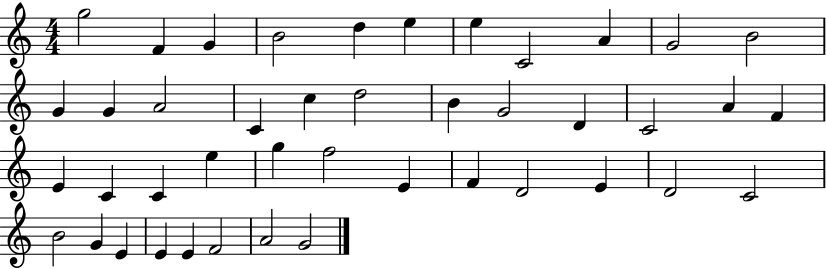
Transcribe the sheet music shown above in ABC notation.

X:1
T:
M:4/4
L:1/8
K:C
g4 F2 G2 | B4 d2 e2 | e2 C4 A2 | G4 B4 |
G2 G2 A4 | C2 c2 d4 | B2 G4 D2 | C4 A2 F2 |
E2 C2 C2 e2 | g2 f4 E2 | F2 D4 E2 | D4 C4 |
B4 G2 E2 | E2 E2 F4 | A4 G4 |]